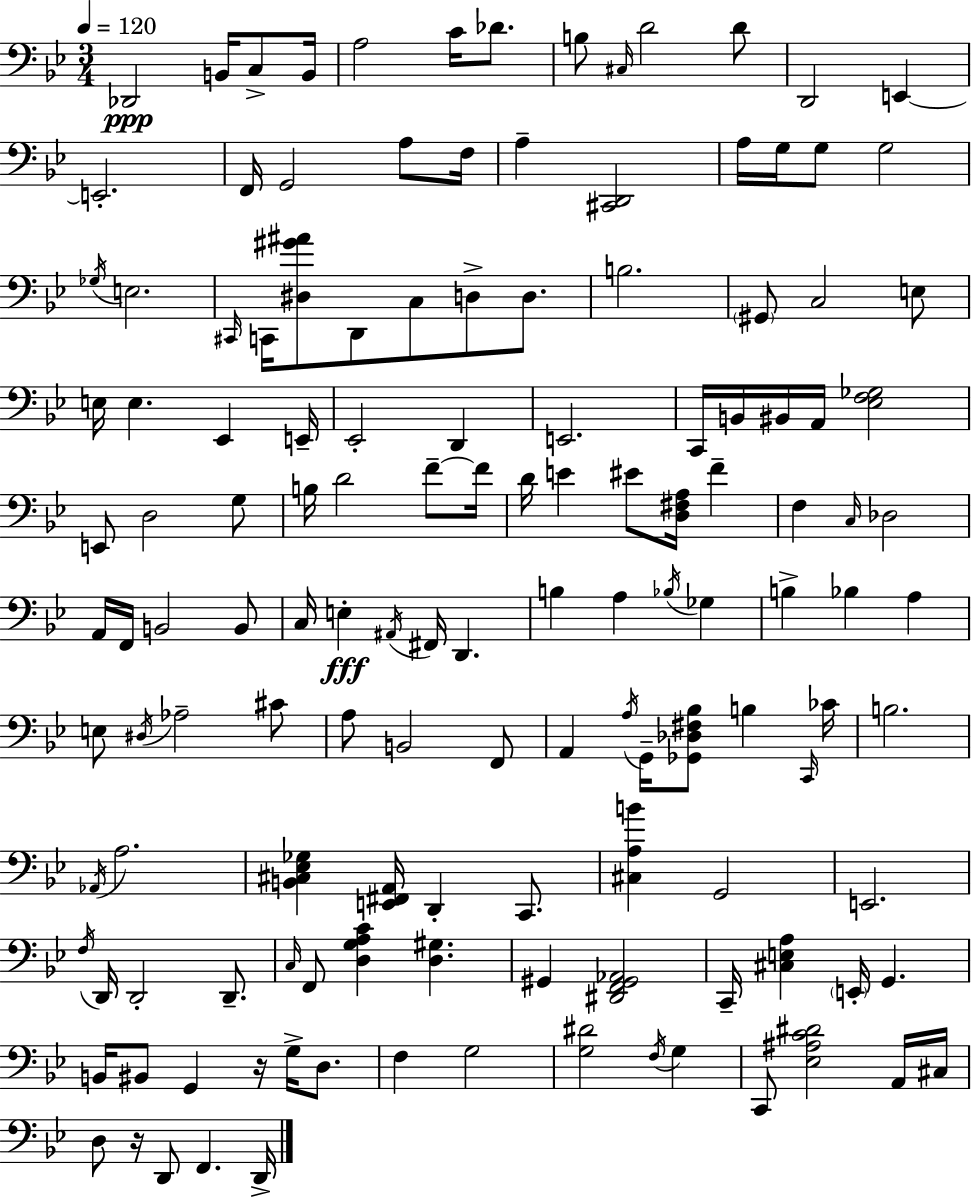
{
  \clef bass
  \numericTimeSignature
  \time 3/4
  \key bes \major
  \tempo 4 = 120
  des,2\ppp b,16 c8-> b,16 | a2 c'16 des'8. | b8 \grace { cis16 } d'2 d'8 | d,2 e,4~ | \break e,2.-. | f,16 g,2 a8 f16 | a4-- <cis, d,>2 | a16 g16 g8 g2 | \break \acciaccatura { ges16 } e2. | \grace { cis,16 } c,16 <dis gis' ais'>8 d,8 c8 d8-> d8. | b2. | \parenthesize gis,8 c2 e8 | \break e16 e4. ees,4 e,16-- | ees,2-. d,4 | e,2. | c,16 b,16 bis,16 a,16 <ees f ges>2 | \break e,8 d2 g8 | b16 d'2 f'8--~ f'16 | d'16 e'4 eis'8 <d fis a>16 f'4-- | f4 \grace { c16 } des2 | \break a,16 f,16 b,2 b,8 | c16 e4-.\fff \acciaccatura { ais,16 } fis,16 d,4. | b4 a4 \acciaccatura { bes16 } ges4 | b4-> bes4 a4 | \break e8 \acciaccatura { dis16 } aes2-- cis'8 | a8 b,2 f,8 | a,4 \acciaccatura { a16 } g,16-- <ges, des fis bes>8 b4 \grace { c,16 } ces'16 | b2. | \break \acciaccatura { aes,16 } a2. | <b, cis ees ges>4 <e, fis, a,>16 d,4-. c,8. | <cis a b'>4 g,2 | e,2. | \break \acciaccatura { f16 } d,16 d,2-. d,8.-- | \grace { c16 } f,8 <d g a c'>4 <d gis>4. | gis,4 <dis, f, gis, aes,>2 | c,16-- <cis e a>4 \parenthesize e,16-. g,4. | \break b,16 bis,8 g,4 r16 g16-> d8. | f4 g2 | <g dis'>2 \acciaccatura { f16 } g4 | c,8 <ees ais c' dis'>2 a,16 cis16 | \break d8 r16 d,8 f,4. d,16-> | \bar "|."
}